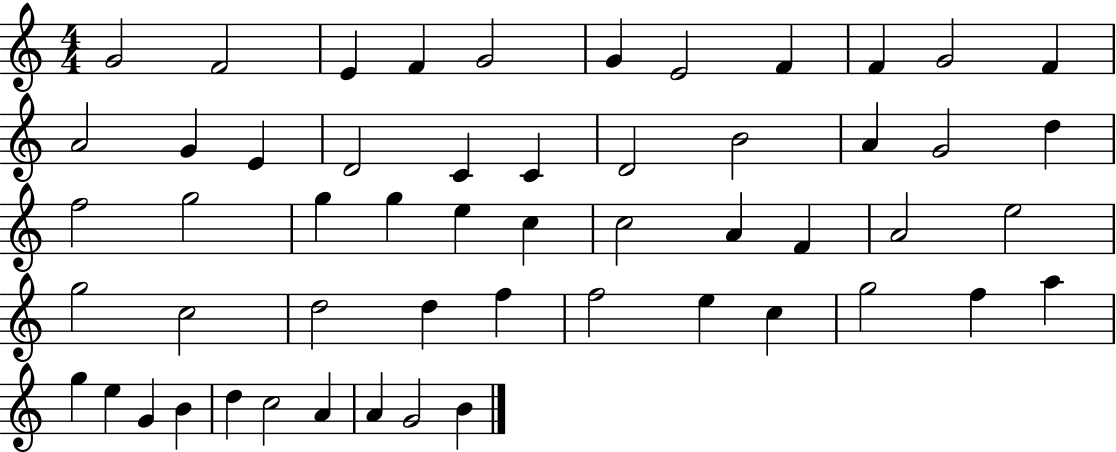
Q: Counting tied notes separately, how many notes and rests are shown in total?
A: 54